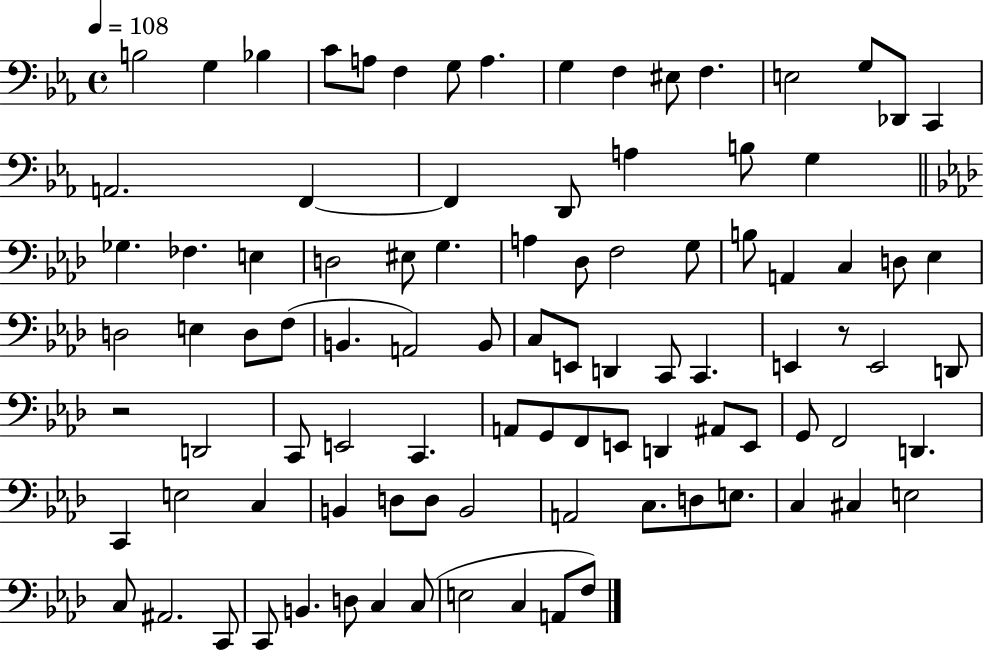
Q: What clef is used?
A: bass